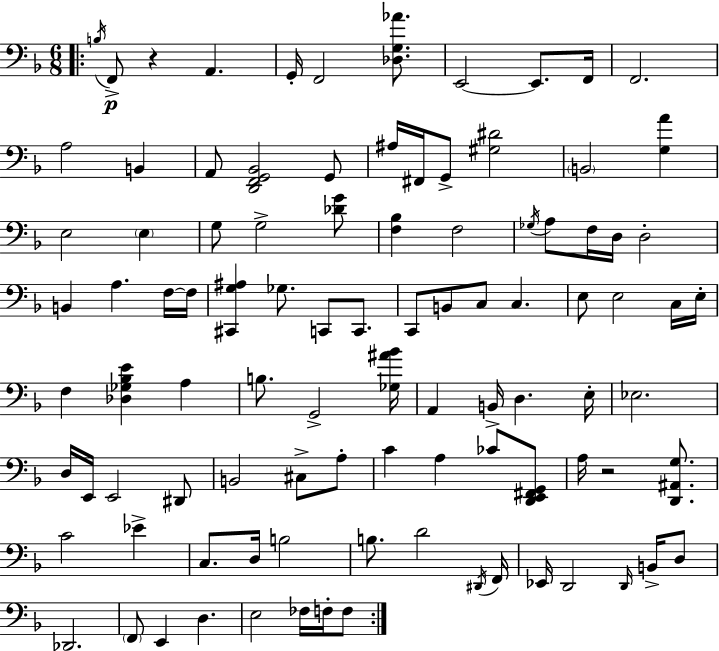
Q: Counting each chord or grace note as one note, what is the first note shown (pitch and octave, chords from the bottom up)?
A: B3